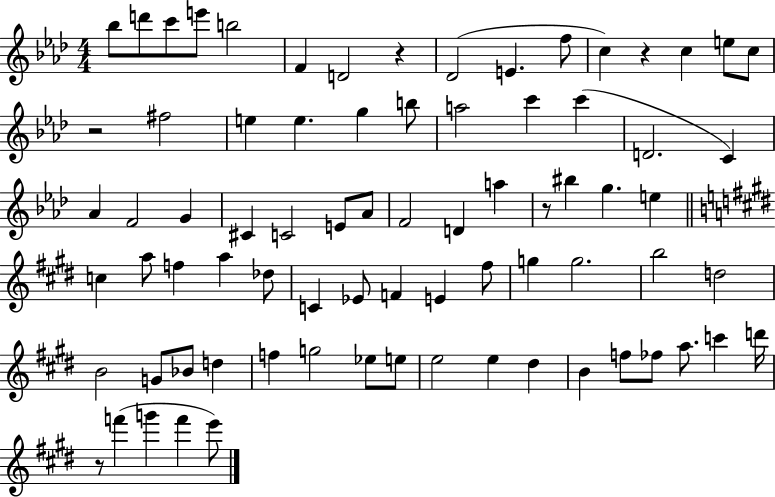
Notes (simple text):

Bb5/e D6/e C6/e E6/e B5/h F4/q D4/h R/q Db4/h E4/q. F5/e C5/q R/q C5/q E5/e C5/e R/h F#5/h E5/q E5/q. G5/q B5/e A5/h C6/q C6/q D4/h. C4/q Ab4/q F4/h G4/q C#4/q C4/h E4/e Ab4/e F4/h D4/q A5/q R/e B#5/q G5/q. E5/q C5/q A5/e F5/q A5/q Db5/e C4/q Eb4/e F4/q E4/q F#5/e G5/q G5/h. B5/h D5/h B4/h G4/e Bb4/e D5/q F5/q G5/h Eb5/e E5/e E5/h E5/q D#5/q B4/q F5/e Fb5/e A5/e. C6/q D6/s R/e F6/q G6/q F6/q E6/e